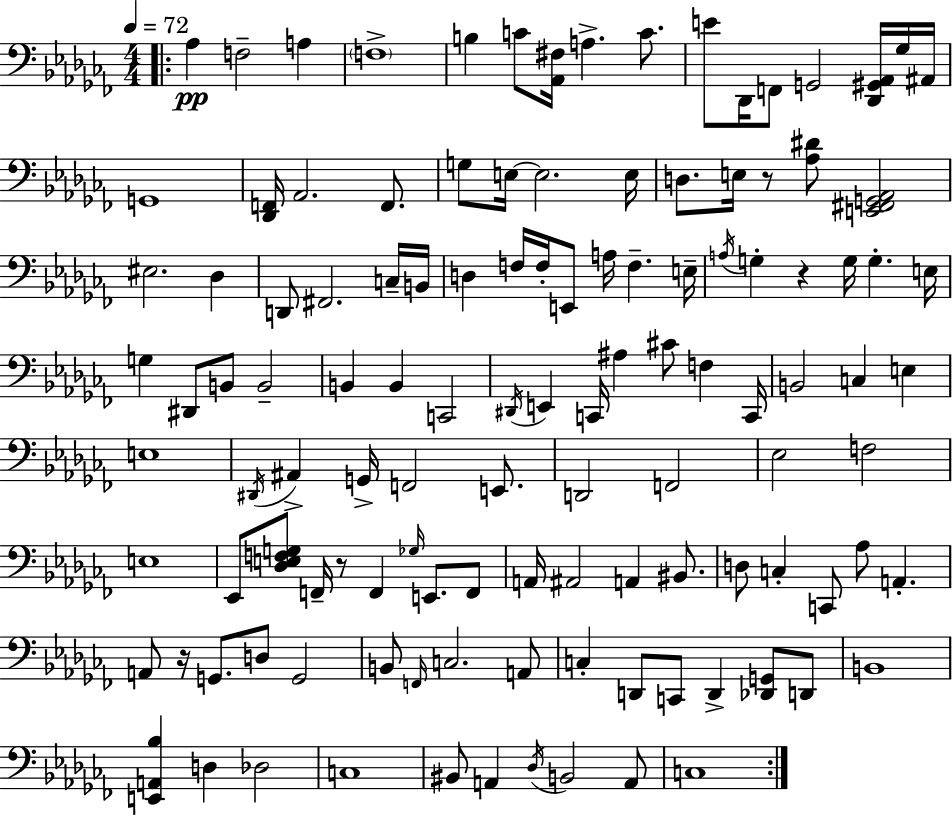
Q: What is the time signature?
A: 4/4